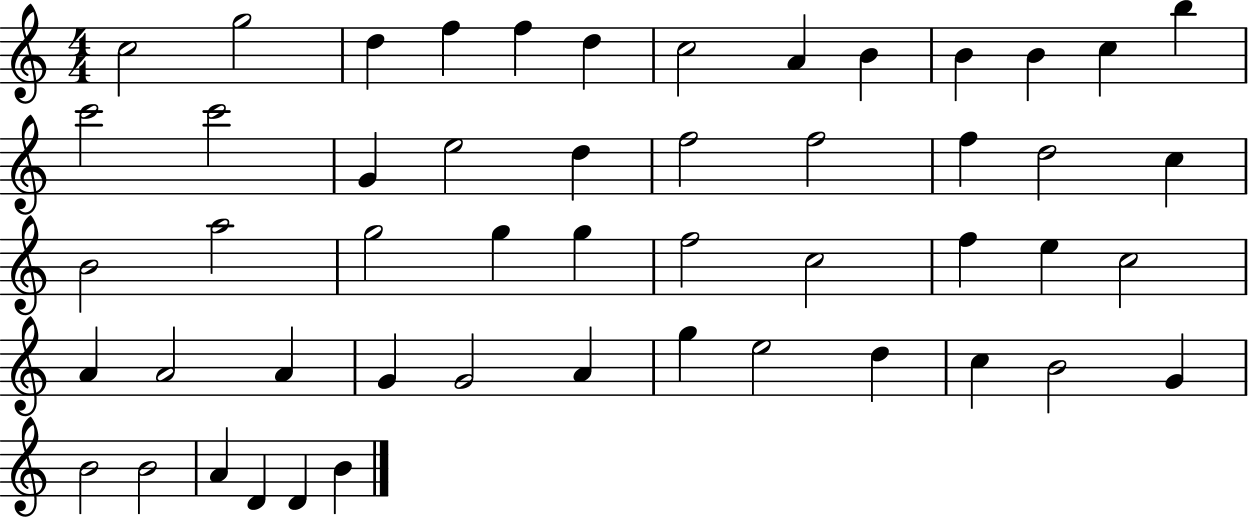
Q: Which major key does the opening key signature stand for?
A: C major